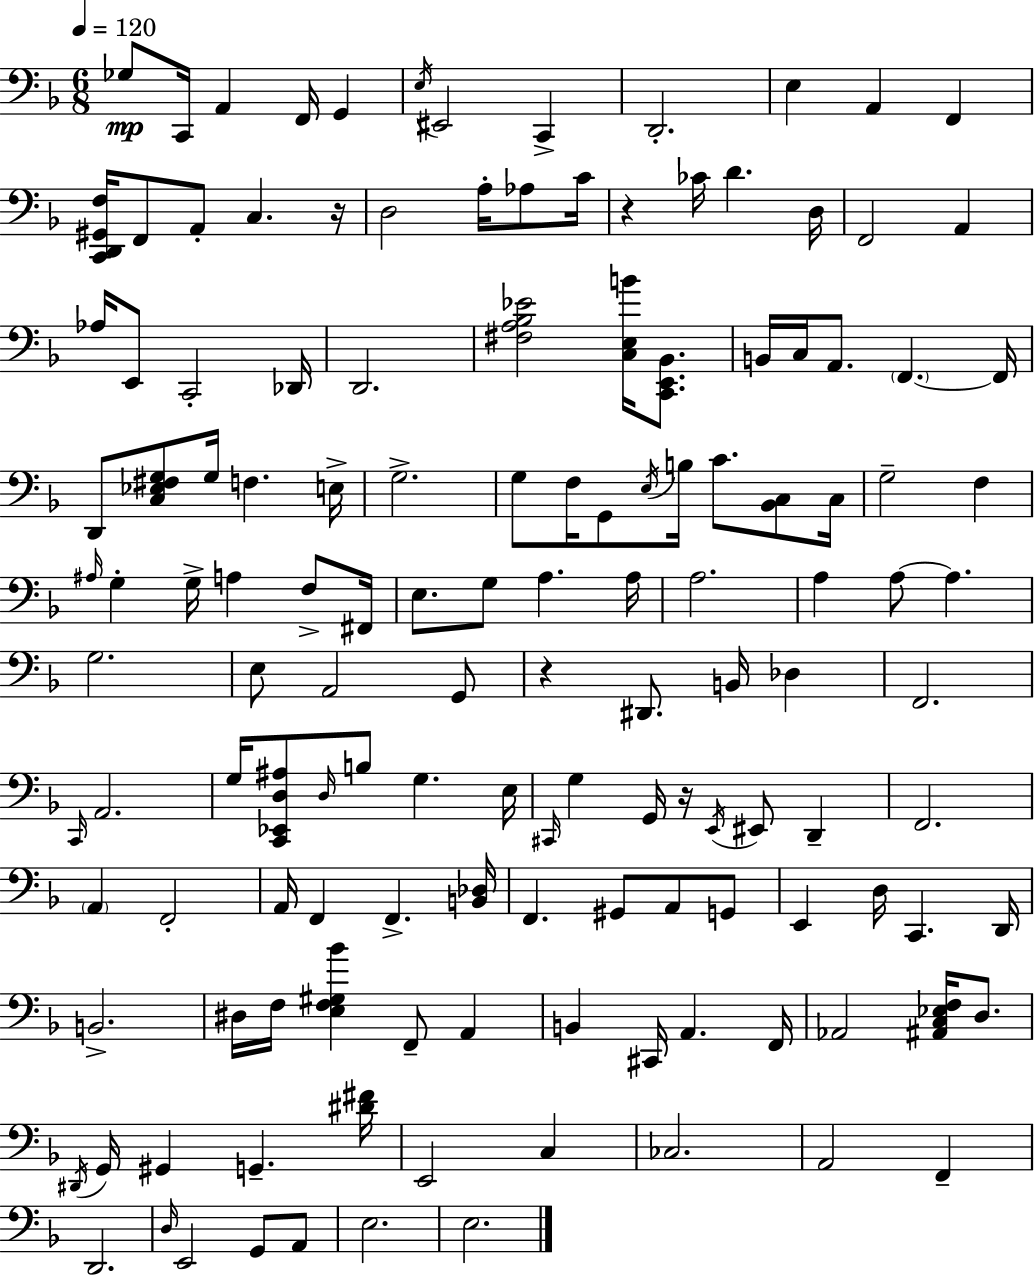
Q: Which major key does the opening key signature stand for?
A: F major